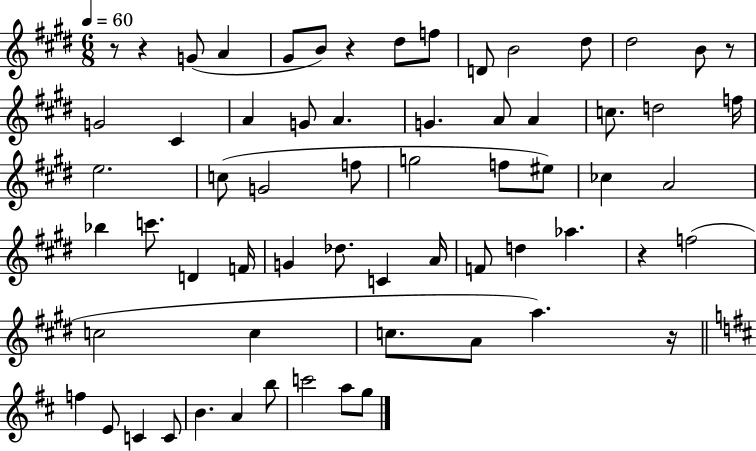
X:1
T:
M:6/8
L:1/8
Q:1/4=60
K:E
z z2 (=G A2 | G B) z2 d =f | =D B4 ^d | d4 B z |
=G4 C2 | A2 =G A3 | =G3 A A2 | =c3/2 =d4 =f/2 |
e6 | (=c =G4 =f | =g4 =f ^e) | _c2 A4 |
_b2 =c'3/2 =D2 =F/2 | =G2 _d3/2 =C2 A/2 | =F =d2 _a3 | z2 (=f4 |
=c4 =c2 | =c3/2 A a3) z/2 ||
K:D
=f2 E =C2 =C | B3 A2 b | =c'4 a g |]